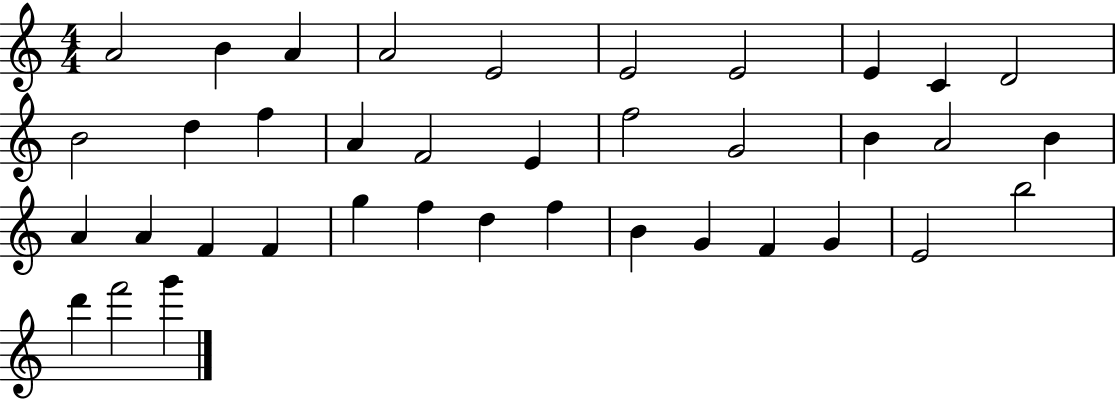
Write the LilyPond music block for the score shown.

{
  \clef treble
  \numericTimeSignature
  \time 4/4
  \key c \major
  a'2 b'4 a'4 | a'2 e'2 | e'2 e'2 | e'4 c'4 d'2 | \break b'2 d''4 f''4 | a'4 f'2 e'4 | f''2 g'2 | b'4 a'2 b'4 | \break a'4 a'4 f'4 f'4 | g''4 f''4 d''4 f''4 | b'4 g'4 f'4 g'4 | e'2 b''2 | \break d'''4 f'''2 g'''4 | \bar "|."
}